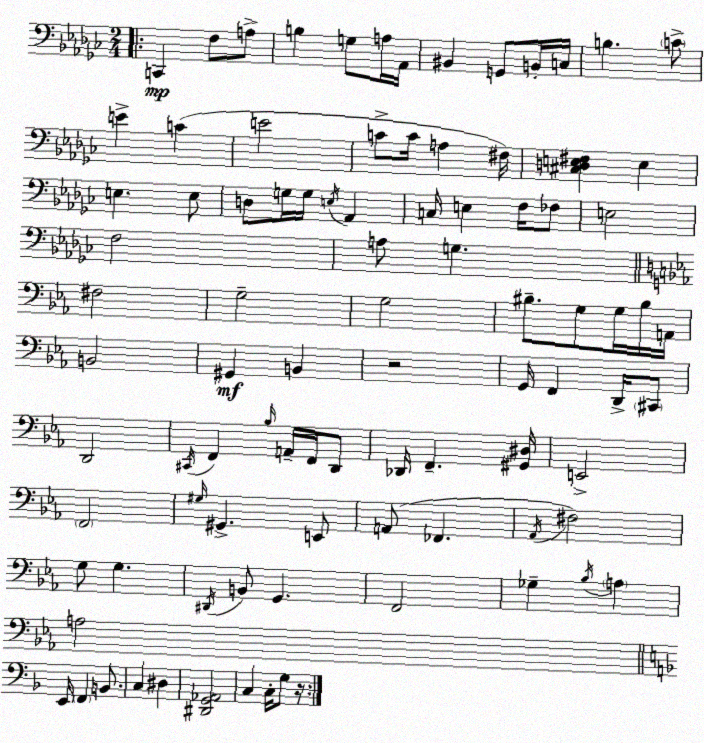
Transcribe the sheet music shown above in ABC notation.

X:1
T:
M:2/4
L:1/8
K:Ebm clef=bass
|: !mp!=C,,2 F, !accent!=A, | =B,2 =G, =A,/2 _A,,/2 | ^B,,2 =G,, .=B,,/2 =C,/2 | =B,3 !accent!=C |
!accent!=E2 (=C2 | =E4 | !accent!=C =C/2 =A,2 ^F,/2) | [^C,=D,=E,^F,]2 =E,2 |
=E,3 =E, | =D, =G,/2 =G,/2 {/=E,/2} A,,2 | =C,/2 =E,2 F,/2 _F, | =E,4 |
F,4 | =A, =G,3 ||
K:Cm clef=bass
^F,4 | !tenuto!G,4 | G,4 | !tenuto!^B,3/2 G, G,/2 ^B,/2 =A,,/2 |
=B,,4 | !mf!^G,,2 =B,,2 | z4 | G,,/2 F,,2 !accent!D,,/2 ^C,, |
D,,4 | {/^C,,/2} F,,2 {B,/2} !tenuto!=A,,/2 F,,/2 D,, | _D,,/2 !tenuto!F,,3 [^G,,^D,]/2 | !accent!=E,,4 |
F,,4 | {^G,/2} !accent!^G,,3 =E,, | (=A,, _F,,3 | {/A,,/2} ^F,4) |
G, G,3 | {/^D,,/2} =B,, G,,3 | F,,4 | !tenuto!_G,2 {/B,/2} =A,2 |
=A,4 ||
K:F clef=bass
E,,/2 F,,2 =B,,3/2 | C,2 ^D,2 | [^D,,G,,_A,,]4 | C,2 .C,/2 G, z/2 :|